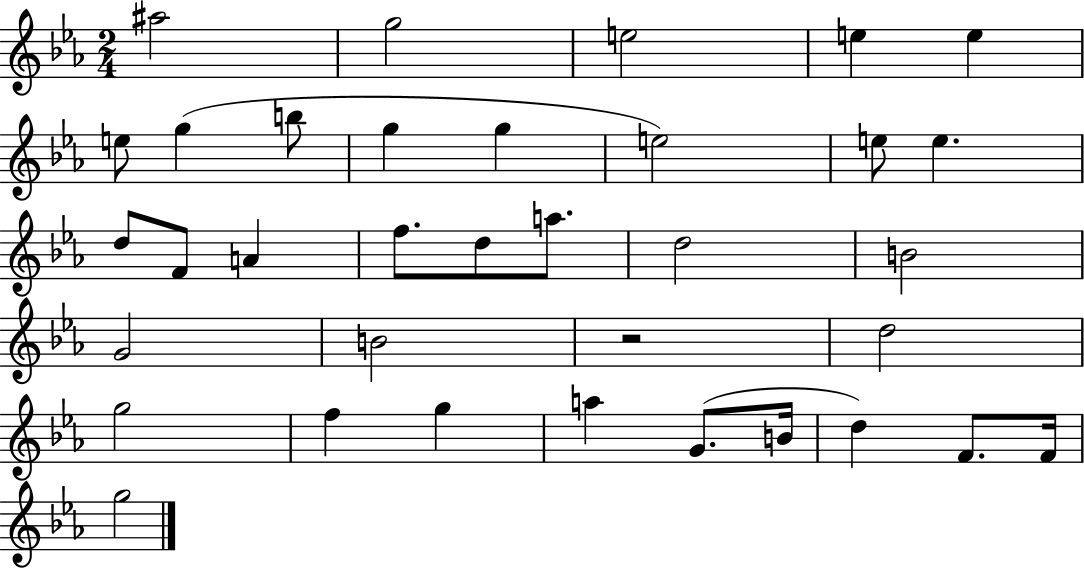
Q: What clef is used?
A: treble